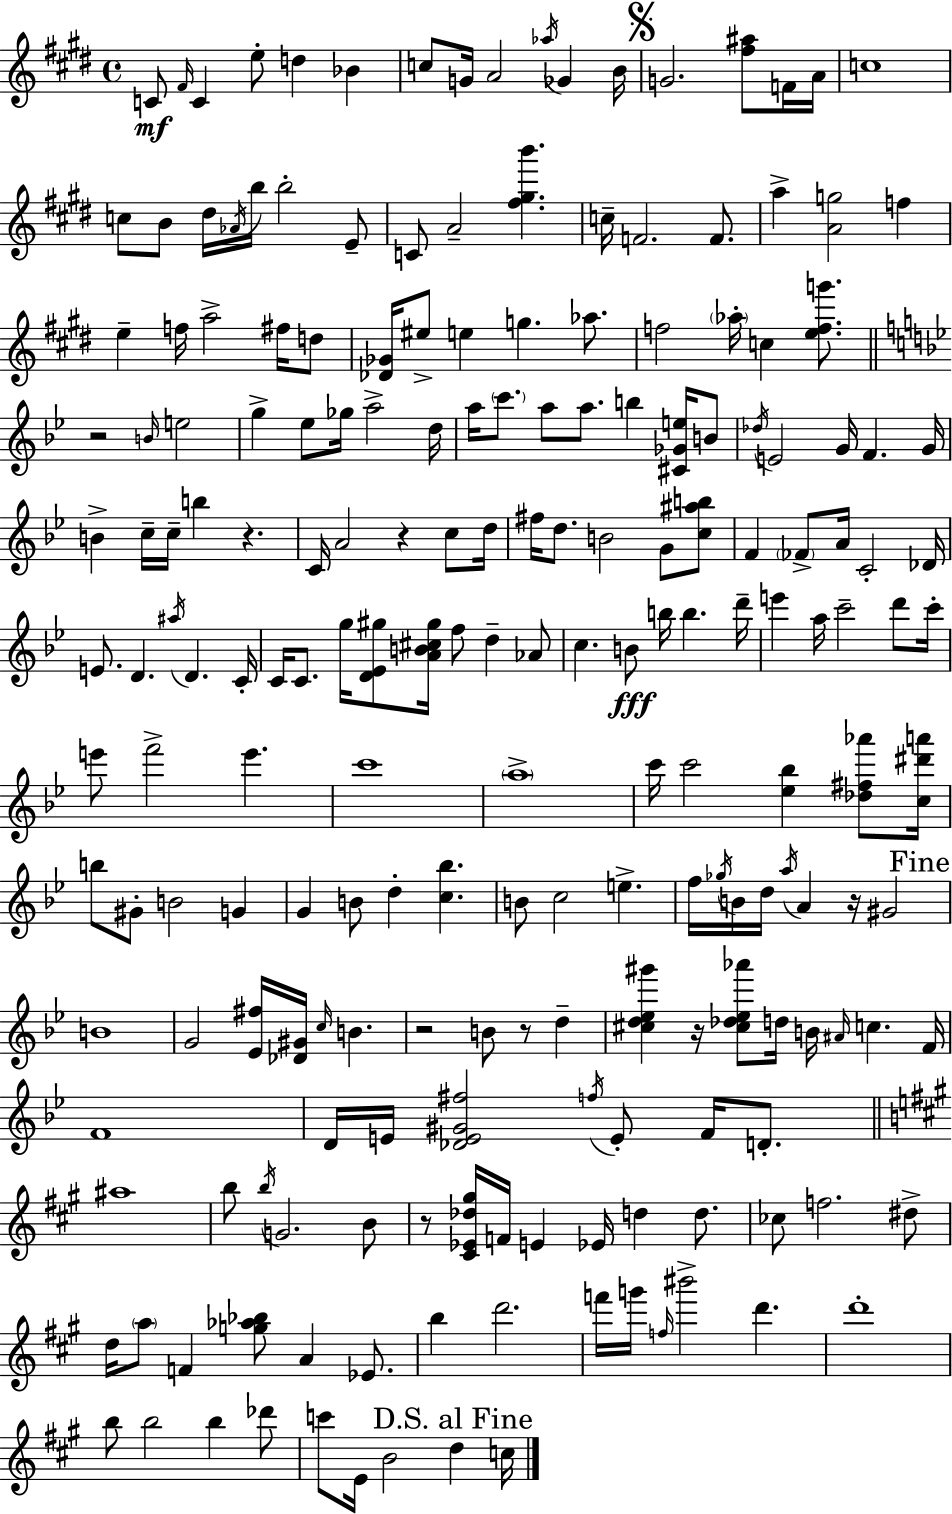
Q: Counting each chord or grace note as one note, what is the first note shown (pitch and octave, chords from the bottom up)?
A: C4